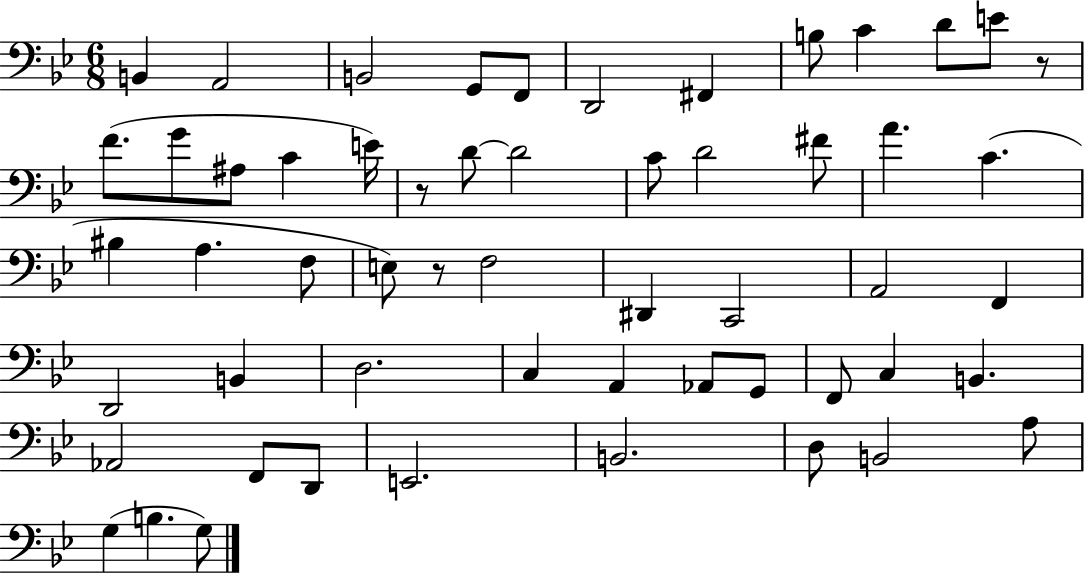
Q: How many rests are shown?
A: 3